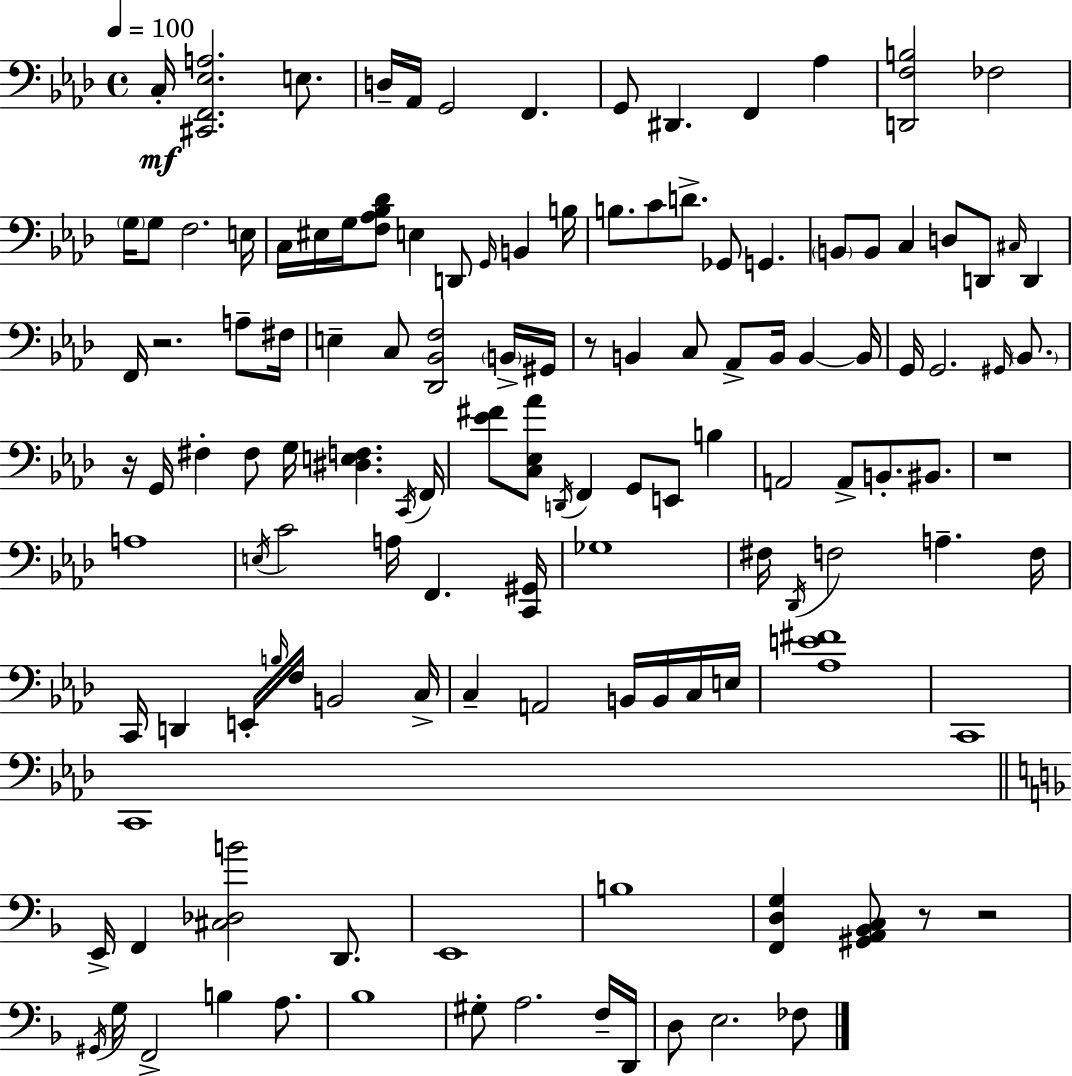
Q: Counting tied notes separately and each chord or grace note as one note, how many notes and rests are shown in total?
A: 129